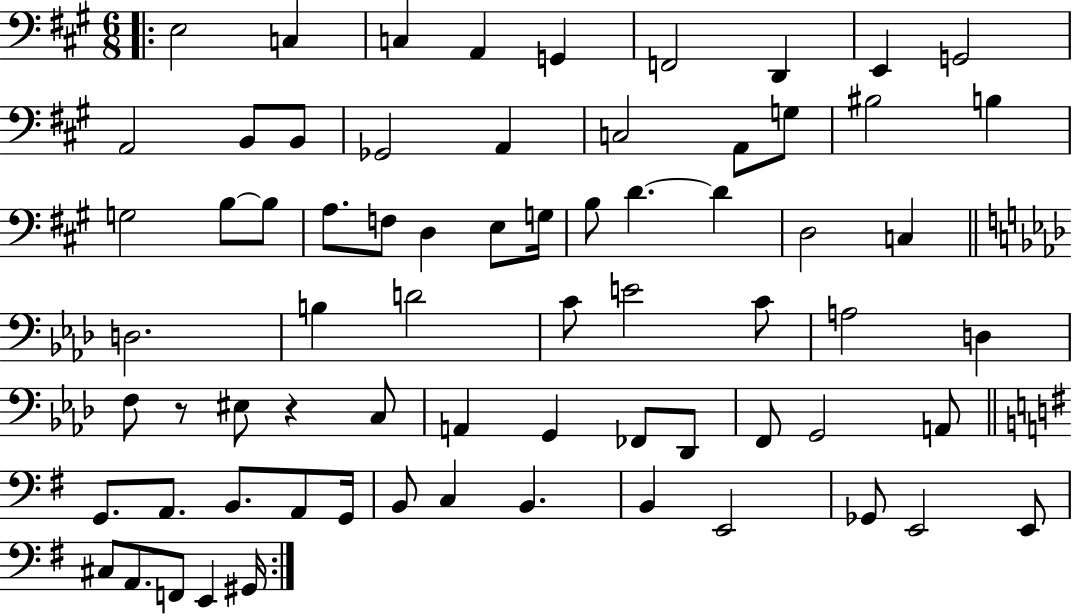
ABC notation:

X:1
T:
M:6/8
L:1/8
K:A clef=bass
|: E,4 =C,2 | =C,2 A,,2 =G,,2 | =F,,4 D,,2 | E,,2 =G,,4 |
A,,4 B,, B,, | _G,,4 A,,2 | =C,4 A,, =G, | ^B,4 =B,2 |
=G,4 B,- B, | A,3/2 =F, D,2 E, =G,/2 | B, D3- D2 | D,4 =C,2 ||
K:Ab clef=bass
=D,6 | =B,2 =D4 | C =E4 C | =A,4 =D,2 |
F, z ^E, z2 C, | =A,,2 G,,2 _F,, D,, | F,, G,,4 =A,, ||
K:Em clef=bass
G,,3/2 A,,3/2 B,,3/2 A,, G,,/2 | B,, C,2 B,,3 | B,,2 E,,4 | _G,, E,,4 E,, |
^C, A,,3/2 =F,, E,,2 ^G,,/2 :|